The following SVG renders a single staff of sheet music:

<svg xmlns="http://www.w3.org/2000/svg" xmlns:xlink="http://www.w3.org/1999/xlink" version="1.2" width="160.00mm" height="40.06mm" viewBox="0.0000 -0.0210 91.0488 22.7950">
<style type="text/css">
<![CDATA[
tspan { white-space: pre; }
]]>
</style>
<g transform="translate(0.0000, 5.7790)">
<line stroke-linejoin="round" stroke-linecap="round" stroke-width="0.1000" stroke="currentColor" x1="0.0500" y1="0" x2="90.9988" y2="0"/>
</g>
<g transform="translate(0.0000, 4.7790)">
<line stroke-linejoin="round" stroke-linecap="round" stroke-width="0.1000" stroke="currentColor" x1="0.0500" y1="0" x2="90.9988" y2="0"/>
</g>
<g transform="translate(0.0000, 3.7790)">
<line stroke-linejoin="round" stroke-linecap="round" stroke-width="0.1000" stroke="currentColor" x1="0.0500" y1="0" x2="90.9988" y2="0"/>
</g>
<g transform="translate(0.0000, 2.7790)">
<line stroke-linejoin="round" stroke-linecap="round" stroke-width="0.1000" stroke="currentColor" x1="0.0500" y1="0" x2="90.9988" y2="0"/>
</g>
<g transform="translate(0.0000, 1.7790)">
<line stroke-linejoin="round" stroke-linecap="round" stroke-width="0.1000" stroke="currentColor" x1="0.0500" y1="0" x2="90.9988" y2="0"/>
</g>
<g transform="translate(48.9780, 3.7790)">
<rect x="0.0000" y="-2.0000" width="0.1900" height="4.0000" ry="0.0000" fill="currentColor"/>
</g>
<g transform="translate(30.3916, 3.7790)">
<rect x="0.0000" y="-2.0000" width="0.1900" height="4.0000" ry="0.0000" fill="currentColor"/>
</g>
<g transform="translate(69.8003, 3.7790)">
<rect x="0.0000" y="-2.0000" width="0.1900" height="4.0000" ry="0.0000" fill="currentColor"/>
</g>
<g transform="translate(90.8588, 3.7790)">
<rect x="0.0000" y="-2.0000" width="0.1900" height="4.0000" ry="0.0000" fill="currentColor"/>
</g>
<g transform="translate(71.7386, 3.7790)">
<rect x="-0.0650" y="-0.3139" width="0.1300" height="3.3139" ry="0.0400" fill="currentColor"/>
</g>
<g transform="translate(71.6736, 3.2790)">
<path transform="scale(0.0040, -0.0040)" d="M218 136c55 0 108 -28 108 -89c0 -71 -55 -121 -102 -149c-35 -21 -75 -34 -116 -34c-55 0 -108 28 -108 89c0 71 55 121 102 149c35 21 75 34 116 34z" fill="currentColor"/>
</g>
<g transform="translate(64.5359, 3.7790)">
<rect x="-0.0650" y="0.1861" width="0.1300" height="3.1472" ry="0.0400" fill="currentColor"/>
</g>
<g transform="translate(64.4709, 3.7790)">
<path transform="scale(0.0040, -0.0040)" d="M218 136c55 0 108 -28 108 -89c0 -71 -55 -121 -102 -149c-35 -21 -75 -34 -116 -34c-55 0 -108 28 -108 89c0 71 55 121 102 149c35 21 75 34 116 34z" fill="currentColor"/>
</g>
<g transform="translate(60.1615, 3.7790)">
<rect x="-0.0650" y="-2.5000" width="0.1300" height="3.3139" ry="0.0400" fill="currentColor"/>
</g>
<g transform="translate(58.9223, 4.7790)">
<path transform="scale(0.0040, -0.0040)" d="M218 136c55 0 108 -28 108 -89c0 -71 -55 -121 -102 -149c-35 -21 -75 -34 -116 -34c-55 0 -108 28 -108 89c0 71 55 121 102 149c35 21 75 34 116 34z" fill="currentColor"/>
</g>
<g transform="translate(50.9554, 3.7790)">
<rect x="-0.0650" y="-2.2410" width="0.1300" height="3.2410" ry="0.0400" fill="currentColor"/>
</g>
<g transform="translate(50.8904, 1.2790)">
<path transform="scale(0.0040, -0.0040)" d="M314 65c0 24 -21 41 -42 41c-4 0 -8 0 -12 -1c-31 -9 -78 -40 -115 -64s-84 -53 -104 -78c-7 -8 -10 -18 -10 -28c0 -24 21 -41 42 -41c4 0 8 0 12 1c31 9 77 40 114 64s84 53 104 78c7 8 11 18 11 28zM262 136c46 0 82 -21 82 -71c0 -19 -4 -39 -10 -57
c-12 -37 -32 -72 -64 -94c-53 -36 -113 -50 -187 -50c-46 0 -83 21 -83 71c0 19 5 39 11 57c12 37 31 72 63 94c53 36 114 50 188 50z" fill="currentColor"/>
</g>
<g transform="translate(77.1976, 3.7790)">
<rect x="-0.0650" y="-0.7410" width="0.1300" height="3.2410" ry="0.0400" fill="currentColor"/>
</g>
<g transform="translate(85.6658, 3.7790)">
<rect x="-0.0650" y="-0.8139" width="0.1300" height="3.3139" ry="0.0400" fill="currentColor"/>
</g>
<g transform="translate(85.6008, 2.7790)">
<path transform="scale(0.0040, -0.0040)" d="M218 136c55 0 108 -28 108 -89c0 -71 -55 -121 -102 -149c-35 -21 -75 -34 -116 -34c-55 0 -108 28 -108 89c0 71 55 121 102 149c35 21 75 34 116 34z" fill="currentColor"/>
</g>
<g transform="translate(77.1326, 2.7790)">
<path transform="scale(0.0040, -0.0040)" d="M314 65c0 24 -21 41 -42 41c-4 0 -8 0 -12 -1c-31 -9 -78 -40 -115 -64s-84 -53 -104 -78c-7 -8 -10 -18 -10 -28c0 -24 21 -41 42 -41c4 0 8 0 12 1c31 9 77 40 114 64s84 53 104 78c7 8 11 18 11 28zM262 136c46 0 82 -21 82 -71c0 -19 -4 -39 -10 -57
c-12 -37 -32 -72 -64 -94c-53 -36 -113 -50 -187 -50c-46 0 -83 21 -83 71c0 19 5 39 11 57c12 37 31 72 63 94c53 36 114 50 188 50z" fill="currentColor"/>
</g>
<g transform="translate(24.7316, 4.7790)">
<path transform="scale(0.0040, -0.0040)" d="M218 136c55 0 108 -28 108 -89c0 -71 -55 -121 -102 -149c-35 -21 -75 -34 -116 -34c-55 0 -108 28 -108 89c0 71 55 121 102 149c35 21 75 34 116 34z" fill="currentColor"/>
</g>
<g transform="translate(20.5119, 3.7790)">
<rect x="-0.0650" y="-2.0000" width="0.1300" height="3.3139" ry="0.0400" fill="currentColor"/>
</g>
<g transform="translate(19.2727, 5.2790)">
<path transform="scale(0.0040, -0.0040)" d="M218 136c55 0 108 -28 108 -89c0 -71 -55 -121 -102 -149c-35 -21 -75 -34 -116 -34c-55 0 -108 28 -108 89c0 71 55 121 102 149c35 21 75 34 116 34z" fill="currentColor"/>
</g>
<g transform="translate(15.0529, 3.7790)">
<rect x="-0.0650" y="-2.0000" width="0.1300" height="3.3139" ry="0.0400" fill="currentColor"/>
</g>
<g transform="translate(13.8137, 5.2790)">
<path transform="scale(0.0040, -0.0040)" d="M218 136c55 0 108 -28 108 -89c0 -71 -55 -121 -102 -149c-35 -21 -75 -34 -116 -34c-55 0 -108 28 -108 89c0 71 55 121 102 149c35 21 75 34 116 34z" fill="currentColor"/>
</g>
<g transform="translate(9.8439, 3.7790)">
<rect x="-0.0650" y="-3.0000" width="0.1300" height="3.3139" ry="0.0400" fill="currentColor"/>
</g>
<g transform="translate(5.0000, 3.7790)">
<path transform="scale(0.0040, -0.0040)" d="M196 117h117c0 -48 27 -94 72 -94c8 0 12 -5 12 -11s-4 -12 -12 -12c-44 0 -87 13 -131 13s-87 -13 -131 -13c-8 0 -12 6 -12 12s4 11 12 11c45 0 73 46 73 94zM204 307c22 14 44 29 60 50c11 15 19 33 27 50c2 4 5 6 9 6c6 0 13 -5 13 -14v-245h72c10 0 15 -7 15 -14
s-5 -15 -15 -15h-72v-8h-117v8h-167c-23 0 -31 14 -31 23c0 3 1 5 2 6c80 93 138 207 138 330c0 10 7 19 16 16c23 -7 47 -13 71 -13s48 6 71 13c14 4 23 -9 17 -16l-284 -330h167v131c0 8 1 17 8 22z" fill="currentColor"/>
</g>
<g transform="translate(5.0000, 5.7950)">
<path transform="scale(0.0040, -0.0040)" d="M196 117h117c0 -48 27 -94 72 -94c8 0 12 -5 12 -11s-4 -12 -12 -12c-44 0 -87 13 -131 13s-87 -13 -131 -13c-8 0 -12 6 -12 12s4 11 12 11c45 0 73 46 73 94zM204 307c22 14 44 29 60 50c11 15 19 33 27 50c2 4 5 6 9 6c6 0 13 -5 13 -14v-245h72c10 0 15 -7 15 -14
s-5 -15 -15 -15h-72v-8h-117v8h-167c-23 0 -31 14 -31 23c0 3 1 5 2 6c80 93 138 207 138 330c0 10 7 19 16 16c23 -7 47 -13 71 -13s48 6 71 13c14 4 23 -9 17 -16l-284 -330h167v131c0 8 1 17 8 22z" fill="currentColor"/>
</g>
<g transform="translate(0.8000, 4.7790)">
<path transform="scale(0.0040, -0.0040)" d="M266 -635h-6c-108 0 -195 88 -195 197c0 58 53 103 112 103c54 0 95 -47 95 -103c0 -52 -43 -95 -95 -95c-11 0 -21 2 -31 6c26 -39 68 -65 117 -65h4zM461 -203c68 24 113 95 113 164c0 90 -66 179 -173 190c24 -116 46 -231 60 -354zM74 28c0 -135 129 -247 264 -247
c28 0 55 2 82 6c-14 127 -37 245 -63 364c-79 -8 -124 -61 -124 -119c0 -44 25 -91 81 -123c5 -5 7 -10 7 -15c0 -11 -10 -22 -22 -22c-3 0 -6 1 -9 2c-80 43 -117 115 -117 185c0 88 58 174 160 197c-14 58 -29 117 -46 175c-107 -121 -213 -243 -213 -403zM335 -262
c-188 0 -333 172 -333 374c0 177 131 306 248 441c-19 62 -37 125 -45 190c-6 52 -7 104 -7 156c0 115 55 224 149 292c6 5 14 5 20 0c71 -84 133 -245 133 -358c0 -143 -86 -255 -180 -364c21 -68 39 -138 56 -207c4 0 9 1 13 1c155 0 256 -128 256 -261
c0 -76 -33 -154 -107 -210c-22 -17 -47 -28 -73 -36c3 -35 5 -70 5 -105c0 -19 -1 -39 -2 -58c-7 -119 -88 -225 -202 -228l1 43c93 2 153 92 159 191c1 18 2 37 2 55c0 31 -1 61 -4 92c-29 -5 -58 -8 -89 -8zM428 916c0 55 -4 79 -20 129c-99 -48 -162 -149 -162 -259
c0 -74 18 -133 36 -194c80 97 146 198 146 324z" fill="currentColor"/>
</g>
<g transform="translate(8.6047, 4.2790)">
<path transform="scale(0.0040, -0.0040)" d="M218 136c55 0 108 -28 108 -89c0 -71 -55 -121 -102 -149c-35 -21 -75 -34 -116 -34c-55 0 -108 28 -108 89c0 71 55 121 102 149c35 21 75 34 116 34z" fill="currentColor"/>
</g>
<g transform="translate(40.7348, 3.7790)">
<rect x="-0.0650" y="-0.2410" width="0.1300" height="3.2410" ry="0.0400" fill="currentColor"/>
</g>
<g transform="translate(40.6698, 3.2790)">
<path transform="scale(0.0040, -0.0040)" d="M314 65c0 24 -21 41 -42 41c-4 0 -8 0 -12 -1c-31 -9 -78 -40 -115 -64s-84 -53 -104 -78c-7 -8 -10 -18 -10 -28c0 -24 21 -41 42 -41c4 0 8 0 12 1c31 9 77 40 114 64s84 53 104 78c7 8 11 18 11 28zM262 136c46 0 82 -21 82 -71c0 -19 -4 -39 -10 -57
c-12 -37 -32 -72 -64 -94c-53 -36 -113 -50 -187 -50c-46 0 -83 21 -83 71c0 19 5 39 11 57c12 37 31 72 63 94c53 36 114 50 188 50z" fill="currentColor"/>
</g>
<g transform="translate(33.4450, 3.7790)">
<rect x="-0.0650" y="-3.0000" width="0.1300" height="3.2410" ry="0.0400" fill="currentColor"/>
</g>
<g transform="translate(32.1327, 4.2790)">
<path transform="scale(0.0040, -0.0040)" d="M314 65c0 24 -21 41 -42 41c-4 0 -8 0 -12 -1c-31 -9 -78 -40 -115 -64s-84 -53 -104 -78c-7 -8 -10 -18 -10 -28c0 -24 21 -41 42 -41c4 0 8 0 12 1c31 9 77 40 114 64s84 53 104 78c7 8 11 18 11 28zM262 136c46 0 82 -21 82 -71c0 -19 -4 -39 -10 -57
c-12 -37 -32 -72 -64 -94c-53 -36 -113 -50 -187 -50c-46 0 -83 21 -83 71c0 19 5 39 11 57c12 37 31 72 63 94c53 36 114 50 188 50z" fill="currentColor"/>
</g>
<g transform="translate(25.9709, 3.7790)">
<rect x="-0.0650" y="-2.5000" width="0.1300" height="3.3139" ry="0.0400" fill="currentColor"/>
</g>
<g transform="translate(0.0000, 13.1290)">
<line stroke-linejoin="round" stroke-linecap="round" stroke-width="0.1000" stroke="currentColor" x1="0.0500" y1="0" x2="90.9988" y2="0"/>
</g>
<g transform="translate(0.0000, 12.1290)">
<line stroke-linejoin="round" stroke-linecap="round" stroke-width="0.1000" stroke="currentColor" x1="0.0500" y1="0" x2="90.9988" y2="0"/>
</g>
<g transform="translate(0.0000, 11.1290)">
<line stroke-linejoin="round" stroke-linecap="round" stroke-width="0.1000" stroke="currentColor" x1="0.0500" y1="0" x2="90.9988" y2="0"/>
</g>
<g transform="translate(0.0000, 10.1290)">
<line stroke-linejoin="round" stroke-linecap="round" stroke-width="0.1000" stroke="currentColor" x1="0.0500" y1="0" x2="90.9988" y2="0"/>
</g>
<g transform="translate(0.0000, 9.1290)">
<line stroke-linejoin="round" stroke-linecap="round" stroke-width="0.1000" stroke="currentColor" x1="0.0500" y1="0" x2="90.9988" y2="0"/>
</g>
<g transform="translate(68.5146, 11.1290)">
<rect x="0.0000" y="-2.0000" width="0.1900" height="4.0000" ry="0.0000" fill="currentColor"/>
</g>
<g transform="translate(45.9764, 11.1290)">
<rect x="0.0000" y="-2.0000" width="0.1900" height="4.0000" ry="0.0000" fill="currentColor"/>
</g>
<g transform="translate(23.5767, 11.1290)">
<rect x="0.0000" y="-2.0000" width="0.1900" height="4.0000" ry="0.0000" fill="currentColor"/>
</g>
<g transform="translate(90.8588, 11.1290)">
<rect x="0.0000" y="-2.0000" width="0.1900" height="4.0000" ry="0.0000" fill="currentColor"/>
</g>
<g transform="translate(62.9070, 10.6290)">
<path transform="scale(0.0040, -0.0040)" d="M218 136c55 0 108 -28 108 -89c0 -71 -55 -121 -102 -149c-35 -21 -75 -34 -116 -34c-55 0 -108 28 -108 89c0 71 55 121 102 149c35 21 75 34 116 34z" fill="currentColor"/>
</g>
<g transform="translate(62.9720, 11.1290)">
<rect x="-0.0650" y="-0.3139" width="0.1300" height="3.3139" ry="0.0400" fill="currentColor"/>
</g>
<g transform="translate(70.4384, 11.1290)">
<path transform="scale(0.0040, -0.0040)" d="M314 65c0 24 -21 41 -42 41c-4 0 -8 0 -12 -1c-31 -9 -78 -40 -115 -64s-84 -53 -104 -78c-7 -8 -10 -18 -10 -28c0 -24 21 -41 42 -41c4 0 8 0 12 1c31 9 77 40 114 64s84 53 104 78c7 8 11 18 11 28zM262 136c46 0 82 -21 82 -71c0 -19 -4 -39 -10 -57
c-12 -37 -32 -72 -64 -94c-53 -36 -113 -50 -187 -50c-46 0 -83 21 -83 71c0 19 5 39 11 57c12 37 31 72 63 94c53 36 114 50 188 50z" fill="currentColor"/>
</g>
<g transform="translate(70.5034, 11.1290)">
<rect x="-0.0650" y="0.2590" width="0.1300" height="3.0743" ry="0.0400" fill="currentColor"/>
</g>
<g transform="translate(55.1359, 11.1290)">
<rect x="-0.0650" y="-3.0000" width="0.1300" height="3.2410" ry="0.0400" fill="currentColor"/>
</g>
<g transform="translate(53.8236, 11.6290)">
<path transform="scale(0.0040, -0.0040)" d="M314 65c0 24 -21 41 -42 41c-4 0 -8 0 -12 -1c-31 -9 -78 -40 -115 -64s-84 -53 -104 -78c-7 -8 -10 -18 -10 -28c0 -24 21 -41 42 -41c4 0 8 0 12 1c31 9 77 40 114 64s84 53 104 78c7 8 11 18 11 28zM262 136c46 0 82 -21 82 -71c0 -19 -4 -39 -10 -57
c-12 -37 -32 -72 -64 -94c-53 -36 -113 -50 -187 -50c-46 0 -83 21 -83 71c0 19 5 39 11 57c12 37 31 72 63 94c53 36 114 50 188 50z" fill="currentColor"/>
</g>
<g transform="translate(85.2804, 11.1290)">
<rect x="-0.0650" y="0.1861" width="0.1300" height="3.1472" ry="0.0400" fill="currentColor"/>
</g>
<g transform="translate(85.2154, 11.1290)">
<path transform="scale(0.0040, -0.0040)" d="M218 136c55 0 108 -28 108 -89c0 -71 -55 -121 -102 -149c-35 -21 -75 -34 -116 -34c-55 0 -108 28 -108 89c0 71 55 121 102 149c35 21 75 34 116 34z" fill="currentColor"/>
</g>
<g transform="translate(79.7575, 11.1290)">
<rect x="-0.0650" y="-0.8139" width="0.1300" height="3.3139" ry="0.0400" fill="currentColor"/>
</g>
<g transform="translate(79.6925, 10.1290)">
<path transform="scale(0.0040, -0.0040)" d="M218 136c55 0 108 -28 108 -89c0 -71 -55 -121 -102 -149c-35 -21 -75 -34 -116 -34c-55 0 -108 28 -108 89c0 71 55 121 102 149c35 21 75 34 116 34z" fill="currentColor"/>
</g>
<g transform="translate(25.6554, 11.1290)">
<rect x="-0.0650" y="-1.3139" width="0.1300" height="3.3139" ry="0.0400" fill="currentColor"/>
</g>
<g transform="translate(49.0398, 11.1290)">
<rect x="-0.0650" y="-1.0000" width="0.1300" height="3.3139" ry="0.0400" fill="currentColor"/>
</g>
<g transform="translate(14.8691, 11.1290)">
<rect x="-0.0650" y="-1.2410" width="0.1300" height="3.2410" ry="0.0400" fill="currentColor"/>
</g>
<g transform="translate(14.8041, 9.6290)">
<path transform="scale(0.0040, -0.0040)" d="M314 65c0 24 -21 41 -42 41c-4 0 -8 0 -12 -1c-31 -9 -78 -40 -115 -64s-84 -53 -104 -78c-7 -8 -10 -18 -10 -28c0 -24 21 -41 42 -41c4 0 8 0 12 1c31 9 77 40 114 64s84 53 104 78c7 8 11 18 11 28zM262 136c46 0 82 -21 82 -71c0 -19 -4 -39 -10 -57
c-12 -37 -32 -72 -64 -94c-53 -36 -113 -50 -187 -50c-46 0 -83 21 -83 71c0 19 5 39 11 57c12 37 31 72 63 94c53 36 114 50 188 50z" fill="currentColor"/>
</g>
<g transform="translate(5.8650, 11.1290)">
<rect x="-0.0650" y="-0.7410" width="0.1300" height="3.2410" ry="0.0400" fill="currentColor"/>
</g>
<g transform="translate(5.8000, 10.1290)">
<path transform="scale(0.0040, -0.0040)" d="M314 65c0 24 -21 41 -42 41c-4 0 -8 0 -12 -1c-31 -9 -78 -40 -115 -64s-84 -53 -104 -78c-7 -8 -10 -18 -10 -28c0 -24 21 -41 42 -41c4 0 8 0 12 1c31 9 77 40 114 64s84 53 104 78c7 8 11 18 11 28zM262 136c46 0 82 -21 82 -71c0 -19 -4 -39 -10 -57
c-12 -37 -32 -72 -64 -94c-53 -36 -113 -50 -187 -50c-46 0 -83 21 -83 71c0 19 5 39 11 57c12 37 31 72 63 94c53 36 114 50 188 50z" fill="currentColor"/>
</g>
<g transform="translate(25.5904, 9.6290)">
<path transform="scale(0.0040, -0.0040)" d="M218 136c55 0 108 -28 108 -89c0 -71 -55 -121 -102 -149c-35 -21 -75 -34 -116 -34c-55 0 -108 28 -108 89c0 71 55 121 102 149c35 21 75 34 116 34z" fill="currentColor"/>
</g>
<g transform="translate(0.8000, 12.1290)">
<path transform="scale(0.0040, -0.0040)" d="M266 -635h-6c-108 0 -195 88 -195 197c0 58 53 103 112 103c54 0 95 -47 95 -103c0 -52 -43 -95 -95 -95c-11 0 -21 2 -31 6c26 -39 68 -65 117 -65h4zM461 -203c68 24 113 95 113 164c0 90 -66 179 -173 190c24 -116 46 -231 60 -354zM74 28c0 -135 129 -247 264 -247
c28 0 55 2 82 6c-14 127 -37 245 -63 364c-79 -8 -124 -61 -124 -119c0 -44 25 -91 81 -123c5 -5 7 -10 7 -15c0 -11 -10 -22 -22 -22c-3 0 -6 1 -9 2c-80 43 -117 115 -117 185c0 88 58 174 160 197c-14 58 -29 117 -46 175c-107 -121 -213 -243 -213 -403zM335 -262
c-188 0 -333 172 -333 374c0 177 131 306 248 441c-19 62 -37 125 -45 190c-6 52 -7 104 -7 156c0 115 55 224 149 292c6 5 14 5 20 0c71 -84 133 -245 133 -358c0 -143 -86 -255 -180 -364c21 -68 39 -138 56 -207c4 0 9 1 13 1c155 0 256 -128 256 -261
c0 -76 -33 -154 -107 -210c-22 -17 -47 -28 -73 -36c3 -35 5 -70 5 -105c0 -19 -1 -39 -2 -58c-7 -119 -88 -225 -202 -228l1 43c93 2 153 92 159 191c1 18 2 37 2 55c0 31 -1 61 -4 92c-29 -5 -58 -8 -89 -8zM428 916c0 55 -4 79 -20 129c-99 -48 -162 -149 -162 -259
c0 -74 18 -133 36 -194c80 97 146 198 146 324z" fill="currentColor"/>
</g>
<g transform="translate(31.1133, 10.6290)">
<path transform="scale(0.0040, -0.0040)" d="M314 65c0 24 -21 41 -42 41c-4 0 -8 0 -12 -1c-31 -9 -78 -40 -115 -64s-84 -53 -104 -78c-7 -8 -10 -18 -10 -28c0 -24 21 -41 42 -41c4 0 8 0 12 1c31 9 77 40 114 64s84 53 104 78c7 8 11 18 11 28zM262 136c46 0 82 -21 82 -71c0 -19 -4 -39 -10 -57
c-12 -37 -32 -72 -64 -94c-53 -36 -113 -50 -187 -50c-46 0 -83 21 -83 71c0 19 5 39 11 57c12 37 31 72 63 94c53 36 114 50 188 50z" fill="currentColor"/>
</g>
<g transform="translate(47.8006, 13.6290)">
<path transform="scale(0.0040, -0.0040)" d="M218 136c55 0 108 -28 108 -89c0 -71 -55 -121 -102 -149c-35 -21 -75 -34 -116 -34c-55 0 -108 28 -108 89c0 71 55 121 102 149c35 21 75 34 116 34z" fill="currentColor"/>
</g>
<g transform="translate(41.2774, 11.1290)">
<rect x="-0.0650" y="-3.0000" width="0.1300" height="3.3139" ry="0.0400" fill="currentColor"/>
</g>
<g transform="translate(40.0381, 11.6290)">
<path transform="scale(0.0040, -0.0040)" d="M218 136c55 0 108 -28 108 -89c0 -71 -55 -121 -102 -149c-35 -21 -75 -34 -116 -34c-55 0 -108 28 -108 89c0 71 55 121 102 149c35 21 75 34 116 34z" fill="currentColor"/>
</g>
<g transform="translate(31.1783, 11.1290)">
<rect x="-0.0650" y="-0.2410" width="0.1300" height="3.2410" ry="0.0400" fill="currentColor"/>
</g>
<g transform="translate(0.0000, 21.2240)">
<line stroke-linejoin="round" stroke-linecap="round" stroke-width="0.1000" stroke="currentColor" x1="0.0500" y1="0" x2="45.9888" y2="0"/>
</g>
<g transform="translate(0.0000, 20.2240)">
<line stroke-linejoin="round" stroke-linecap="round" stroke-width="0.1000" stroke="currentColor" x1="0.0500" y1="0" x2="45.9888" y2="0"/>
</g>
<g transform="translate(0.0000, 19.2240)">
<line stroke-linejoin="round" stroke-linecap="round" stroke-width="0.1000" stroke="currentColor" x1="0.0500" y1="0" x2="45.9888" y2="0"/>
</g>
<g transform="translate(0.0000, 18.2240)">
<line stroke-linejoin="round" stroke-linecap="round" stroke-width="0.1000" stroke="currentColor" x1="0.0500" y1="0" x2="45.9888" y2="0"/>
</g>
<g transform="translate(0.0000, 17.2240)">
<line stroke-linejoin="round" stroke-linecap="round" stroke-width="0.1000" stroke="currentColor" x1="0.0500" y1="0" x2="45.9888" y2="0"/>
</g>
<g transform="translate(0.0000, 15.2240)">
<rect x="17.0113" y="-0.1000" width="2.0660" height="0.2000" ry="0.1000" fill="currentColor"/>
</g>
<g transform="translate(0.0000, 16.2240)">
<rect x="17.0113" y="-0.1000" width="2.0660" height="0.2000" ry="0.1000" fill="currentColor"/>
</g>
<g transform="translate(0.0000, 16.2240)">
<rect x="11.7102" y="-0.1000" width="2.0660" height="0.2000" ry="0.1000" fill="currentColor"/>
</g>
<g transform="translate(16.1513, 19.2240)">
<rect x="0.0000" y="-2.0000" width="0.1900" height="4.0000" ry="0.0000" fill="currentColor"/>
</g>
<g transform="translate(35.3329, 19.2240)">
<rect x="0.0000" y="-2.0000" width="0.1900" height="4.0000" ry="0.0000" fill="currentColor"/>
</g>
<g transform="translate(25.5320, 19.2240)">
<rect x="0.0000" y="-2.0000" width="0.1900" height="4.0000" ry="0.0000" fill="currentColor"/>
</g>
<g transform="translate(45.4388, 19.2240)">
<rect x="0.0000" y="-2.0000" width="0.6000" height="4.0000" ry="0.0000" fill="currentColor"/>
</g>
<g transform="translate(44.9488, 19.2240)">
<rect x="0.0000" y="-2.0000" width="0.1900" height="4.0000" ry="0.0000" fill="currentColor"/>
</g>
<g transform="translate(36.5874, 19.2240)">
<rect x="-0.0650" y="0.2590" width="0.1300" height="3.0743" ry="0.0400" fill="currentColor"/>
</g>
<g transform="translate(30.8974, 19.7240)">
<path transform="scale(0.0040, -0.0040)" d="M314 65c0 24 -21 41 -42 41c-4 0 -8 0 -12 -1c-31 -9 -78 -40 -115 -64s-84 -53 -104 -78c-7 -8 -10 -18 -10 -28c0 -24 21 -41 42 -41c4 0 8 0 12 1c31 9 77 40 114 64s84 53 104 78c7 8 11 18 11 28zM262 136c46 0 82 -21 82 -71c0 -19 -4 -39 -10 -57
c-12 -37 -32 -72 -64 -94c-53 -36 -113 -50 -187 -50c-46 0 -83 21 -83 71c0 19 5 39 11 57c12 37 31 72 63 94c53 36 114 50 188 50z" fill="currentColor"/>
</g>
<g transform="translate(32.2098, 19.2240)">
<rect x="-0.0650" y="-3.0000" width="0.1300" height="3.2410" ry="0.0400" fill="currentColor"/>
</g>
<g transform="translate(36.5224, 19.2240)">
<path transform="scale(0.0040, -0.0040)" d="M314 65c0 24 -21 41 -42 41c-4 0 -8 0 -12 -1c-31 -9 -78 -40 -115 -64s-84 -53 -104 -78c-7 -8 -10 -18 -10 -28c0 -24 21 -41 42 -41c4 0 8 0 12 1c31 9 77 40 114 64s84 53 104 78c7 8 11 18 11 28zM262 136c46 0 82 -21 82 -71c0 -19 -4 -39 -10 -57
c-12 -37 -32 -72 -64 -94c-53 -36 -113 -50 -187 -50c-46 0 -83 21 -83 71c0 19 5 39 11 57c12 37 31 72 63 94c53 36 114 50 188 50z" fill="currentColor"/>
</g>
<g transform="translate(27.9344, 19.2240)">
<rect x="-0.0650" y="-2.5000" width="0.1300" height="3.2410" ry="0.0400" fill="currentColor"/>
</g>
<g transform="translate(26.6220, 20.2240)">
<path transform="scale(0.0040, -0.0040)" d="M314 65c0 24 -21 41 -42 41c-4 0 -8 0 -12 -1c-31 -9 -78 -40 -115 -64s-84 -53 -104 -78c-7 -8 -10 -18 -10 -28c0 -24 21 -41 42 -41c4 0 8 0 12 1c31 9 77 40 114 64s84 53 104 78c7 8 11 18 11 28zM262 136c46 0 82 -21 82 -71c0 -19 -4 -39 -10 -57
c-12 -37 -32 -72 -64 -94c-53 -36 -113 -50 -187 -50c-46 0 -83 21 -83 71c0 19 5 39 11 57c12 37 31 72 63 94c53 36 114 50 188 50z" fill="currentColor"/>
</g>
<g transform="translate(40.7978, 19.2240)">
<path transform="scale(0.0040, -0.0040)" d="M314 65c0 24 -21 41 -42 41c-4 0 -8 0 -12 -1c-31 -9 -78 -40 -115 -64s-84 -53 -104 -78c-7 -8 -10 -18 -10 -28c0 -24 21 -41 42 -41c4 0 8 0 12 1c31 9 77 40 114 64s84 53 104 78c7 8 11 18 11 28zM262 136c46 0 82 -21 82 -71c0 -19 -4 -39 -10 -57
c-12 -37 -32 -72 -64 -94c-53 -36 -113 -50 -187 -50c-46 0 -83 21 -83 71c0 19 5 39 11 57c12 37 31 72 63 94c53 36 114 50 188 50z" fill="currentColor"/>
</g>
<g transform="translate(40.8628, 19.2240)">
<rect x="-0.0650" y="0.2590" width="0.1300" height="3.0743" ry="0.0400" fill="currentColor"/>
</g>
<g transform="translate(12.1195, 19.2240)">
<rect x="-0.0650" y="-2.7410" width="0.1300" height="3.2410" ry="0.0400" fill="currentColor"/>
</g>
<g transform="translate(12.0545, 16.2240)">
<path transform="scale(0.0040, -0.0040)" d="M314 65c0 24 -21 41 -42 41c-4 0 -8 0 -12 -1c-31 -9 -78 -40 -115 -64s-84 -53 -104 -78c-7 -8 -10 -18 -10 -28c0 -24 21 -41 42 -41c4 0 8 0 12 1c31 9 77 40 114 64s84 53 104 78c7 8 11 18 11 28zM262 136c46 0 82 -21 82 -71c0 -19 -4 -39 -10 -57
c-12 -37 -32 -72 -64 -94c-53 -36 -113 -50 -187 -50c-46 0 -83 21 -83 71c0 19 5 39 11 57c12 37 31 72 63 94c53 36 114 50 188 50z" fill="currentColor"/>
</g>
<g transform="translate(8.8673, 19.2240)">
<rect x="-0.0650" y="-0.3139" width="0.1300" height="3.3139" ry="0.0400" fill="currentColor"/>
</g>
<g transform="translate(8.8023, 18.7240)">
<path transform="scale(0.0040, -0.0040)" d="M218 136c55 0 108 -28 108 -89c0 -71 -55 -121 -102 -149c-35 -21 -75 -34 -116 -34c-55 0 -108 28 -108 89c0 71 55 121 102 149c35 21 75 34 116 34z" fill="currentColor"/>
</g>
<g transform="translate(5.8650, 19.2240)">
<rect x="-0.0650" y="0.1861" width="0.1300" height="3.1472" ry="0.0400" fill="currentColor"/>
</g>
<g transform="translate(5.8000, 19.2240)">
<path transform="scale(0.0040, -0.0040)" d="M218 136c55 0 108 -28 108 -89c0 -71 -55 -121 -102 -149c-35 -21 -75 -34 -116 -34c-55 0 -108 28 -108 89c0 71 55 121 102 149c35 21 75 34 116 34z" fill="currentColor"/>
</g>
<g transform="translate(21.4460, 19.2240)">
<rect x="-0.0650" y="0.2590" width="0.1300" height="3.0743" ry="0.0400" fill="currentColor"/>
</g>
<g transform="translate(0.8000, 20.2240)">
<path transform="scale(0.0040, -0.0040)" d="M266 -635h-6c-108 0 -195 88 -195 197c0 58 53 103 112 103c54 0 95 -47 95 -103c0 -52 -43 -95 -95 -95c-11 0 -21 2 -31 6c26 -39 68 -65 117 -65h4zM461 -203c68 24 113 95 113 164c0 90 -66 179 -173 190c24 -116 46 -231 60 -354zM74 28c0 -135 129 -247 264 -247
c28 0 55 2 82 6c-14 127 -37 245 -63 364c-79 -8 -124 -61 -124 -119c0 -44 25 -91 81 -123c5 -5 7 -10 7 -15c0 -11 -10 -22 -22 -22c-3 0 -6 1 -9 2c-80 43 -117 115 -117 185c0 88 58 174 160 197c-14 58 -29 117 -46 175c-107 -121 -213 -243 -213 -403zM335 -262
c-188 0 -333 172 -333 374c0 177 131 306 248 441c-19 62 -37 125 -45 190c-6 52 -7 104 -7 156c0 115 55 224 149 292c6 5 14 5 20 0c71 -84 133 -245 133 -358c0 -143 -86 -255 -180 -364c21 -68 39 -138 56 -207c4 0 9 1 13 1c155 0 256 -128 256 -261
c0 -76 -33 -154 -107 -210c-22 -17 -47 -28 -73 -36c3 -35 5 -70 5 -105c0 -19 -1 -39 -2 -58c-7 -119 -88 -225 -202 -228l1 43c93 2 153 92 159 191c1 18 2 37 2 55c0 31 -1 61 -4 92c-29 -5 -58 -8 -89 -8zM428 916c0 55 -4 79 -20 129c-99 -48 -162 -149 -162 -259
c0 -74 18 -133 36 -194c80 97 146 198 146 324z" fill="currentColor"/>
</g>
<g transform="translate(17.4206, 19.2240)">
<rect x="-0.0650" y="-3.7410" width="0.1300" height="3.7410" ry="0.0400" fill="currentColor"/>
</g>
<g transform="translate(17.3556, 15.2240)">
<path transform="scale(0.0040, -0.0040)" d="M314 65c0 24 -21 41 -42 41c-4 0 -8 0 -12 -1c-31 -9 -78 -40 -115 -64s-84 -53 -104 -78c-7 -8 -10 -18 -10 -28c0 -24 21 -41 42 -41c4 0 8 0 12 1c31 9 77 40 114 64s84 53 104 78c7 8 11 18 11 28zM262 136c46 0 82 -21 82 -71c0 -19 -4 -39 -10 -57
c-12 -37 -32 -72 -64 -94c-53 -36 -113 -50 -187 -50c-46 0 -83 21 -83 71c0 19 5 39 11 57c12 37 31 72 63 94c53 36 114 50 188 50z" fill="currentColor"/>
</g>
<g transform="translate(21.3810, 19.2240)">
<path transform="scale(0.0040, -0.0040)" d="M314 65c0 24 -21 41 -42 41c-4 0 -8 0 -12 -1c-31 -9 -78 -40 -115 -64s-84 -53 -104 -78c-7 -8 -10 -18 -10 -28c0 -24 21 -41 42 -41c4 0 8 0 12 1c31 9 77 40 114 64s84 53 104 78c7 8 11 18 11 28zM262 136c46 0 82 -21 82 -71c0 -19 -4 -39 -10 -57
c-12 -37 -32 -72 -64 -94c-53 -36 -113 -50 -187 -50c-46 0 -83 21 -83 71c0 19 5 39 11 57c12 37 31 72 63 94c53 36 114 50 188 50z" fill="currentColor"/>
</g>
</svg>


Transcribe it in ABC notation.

X:1
T:
M:4/4
L:1/8
K:C
A2 F2 F2 G2 | A4 c4 | g4 G2 B2 | c2 d4 d2 |
d4 e4 | e2 c4 A2 | D2 A4 c2 | B4 d2 B2 |
B2 c2 a4 | c'4 B4 | G4 A4 | B4 B4 |]